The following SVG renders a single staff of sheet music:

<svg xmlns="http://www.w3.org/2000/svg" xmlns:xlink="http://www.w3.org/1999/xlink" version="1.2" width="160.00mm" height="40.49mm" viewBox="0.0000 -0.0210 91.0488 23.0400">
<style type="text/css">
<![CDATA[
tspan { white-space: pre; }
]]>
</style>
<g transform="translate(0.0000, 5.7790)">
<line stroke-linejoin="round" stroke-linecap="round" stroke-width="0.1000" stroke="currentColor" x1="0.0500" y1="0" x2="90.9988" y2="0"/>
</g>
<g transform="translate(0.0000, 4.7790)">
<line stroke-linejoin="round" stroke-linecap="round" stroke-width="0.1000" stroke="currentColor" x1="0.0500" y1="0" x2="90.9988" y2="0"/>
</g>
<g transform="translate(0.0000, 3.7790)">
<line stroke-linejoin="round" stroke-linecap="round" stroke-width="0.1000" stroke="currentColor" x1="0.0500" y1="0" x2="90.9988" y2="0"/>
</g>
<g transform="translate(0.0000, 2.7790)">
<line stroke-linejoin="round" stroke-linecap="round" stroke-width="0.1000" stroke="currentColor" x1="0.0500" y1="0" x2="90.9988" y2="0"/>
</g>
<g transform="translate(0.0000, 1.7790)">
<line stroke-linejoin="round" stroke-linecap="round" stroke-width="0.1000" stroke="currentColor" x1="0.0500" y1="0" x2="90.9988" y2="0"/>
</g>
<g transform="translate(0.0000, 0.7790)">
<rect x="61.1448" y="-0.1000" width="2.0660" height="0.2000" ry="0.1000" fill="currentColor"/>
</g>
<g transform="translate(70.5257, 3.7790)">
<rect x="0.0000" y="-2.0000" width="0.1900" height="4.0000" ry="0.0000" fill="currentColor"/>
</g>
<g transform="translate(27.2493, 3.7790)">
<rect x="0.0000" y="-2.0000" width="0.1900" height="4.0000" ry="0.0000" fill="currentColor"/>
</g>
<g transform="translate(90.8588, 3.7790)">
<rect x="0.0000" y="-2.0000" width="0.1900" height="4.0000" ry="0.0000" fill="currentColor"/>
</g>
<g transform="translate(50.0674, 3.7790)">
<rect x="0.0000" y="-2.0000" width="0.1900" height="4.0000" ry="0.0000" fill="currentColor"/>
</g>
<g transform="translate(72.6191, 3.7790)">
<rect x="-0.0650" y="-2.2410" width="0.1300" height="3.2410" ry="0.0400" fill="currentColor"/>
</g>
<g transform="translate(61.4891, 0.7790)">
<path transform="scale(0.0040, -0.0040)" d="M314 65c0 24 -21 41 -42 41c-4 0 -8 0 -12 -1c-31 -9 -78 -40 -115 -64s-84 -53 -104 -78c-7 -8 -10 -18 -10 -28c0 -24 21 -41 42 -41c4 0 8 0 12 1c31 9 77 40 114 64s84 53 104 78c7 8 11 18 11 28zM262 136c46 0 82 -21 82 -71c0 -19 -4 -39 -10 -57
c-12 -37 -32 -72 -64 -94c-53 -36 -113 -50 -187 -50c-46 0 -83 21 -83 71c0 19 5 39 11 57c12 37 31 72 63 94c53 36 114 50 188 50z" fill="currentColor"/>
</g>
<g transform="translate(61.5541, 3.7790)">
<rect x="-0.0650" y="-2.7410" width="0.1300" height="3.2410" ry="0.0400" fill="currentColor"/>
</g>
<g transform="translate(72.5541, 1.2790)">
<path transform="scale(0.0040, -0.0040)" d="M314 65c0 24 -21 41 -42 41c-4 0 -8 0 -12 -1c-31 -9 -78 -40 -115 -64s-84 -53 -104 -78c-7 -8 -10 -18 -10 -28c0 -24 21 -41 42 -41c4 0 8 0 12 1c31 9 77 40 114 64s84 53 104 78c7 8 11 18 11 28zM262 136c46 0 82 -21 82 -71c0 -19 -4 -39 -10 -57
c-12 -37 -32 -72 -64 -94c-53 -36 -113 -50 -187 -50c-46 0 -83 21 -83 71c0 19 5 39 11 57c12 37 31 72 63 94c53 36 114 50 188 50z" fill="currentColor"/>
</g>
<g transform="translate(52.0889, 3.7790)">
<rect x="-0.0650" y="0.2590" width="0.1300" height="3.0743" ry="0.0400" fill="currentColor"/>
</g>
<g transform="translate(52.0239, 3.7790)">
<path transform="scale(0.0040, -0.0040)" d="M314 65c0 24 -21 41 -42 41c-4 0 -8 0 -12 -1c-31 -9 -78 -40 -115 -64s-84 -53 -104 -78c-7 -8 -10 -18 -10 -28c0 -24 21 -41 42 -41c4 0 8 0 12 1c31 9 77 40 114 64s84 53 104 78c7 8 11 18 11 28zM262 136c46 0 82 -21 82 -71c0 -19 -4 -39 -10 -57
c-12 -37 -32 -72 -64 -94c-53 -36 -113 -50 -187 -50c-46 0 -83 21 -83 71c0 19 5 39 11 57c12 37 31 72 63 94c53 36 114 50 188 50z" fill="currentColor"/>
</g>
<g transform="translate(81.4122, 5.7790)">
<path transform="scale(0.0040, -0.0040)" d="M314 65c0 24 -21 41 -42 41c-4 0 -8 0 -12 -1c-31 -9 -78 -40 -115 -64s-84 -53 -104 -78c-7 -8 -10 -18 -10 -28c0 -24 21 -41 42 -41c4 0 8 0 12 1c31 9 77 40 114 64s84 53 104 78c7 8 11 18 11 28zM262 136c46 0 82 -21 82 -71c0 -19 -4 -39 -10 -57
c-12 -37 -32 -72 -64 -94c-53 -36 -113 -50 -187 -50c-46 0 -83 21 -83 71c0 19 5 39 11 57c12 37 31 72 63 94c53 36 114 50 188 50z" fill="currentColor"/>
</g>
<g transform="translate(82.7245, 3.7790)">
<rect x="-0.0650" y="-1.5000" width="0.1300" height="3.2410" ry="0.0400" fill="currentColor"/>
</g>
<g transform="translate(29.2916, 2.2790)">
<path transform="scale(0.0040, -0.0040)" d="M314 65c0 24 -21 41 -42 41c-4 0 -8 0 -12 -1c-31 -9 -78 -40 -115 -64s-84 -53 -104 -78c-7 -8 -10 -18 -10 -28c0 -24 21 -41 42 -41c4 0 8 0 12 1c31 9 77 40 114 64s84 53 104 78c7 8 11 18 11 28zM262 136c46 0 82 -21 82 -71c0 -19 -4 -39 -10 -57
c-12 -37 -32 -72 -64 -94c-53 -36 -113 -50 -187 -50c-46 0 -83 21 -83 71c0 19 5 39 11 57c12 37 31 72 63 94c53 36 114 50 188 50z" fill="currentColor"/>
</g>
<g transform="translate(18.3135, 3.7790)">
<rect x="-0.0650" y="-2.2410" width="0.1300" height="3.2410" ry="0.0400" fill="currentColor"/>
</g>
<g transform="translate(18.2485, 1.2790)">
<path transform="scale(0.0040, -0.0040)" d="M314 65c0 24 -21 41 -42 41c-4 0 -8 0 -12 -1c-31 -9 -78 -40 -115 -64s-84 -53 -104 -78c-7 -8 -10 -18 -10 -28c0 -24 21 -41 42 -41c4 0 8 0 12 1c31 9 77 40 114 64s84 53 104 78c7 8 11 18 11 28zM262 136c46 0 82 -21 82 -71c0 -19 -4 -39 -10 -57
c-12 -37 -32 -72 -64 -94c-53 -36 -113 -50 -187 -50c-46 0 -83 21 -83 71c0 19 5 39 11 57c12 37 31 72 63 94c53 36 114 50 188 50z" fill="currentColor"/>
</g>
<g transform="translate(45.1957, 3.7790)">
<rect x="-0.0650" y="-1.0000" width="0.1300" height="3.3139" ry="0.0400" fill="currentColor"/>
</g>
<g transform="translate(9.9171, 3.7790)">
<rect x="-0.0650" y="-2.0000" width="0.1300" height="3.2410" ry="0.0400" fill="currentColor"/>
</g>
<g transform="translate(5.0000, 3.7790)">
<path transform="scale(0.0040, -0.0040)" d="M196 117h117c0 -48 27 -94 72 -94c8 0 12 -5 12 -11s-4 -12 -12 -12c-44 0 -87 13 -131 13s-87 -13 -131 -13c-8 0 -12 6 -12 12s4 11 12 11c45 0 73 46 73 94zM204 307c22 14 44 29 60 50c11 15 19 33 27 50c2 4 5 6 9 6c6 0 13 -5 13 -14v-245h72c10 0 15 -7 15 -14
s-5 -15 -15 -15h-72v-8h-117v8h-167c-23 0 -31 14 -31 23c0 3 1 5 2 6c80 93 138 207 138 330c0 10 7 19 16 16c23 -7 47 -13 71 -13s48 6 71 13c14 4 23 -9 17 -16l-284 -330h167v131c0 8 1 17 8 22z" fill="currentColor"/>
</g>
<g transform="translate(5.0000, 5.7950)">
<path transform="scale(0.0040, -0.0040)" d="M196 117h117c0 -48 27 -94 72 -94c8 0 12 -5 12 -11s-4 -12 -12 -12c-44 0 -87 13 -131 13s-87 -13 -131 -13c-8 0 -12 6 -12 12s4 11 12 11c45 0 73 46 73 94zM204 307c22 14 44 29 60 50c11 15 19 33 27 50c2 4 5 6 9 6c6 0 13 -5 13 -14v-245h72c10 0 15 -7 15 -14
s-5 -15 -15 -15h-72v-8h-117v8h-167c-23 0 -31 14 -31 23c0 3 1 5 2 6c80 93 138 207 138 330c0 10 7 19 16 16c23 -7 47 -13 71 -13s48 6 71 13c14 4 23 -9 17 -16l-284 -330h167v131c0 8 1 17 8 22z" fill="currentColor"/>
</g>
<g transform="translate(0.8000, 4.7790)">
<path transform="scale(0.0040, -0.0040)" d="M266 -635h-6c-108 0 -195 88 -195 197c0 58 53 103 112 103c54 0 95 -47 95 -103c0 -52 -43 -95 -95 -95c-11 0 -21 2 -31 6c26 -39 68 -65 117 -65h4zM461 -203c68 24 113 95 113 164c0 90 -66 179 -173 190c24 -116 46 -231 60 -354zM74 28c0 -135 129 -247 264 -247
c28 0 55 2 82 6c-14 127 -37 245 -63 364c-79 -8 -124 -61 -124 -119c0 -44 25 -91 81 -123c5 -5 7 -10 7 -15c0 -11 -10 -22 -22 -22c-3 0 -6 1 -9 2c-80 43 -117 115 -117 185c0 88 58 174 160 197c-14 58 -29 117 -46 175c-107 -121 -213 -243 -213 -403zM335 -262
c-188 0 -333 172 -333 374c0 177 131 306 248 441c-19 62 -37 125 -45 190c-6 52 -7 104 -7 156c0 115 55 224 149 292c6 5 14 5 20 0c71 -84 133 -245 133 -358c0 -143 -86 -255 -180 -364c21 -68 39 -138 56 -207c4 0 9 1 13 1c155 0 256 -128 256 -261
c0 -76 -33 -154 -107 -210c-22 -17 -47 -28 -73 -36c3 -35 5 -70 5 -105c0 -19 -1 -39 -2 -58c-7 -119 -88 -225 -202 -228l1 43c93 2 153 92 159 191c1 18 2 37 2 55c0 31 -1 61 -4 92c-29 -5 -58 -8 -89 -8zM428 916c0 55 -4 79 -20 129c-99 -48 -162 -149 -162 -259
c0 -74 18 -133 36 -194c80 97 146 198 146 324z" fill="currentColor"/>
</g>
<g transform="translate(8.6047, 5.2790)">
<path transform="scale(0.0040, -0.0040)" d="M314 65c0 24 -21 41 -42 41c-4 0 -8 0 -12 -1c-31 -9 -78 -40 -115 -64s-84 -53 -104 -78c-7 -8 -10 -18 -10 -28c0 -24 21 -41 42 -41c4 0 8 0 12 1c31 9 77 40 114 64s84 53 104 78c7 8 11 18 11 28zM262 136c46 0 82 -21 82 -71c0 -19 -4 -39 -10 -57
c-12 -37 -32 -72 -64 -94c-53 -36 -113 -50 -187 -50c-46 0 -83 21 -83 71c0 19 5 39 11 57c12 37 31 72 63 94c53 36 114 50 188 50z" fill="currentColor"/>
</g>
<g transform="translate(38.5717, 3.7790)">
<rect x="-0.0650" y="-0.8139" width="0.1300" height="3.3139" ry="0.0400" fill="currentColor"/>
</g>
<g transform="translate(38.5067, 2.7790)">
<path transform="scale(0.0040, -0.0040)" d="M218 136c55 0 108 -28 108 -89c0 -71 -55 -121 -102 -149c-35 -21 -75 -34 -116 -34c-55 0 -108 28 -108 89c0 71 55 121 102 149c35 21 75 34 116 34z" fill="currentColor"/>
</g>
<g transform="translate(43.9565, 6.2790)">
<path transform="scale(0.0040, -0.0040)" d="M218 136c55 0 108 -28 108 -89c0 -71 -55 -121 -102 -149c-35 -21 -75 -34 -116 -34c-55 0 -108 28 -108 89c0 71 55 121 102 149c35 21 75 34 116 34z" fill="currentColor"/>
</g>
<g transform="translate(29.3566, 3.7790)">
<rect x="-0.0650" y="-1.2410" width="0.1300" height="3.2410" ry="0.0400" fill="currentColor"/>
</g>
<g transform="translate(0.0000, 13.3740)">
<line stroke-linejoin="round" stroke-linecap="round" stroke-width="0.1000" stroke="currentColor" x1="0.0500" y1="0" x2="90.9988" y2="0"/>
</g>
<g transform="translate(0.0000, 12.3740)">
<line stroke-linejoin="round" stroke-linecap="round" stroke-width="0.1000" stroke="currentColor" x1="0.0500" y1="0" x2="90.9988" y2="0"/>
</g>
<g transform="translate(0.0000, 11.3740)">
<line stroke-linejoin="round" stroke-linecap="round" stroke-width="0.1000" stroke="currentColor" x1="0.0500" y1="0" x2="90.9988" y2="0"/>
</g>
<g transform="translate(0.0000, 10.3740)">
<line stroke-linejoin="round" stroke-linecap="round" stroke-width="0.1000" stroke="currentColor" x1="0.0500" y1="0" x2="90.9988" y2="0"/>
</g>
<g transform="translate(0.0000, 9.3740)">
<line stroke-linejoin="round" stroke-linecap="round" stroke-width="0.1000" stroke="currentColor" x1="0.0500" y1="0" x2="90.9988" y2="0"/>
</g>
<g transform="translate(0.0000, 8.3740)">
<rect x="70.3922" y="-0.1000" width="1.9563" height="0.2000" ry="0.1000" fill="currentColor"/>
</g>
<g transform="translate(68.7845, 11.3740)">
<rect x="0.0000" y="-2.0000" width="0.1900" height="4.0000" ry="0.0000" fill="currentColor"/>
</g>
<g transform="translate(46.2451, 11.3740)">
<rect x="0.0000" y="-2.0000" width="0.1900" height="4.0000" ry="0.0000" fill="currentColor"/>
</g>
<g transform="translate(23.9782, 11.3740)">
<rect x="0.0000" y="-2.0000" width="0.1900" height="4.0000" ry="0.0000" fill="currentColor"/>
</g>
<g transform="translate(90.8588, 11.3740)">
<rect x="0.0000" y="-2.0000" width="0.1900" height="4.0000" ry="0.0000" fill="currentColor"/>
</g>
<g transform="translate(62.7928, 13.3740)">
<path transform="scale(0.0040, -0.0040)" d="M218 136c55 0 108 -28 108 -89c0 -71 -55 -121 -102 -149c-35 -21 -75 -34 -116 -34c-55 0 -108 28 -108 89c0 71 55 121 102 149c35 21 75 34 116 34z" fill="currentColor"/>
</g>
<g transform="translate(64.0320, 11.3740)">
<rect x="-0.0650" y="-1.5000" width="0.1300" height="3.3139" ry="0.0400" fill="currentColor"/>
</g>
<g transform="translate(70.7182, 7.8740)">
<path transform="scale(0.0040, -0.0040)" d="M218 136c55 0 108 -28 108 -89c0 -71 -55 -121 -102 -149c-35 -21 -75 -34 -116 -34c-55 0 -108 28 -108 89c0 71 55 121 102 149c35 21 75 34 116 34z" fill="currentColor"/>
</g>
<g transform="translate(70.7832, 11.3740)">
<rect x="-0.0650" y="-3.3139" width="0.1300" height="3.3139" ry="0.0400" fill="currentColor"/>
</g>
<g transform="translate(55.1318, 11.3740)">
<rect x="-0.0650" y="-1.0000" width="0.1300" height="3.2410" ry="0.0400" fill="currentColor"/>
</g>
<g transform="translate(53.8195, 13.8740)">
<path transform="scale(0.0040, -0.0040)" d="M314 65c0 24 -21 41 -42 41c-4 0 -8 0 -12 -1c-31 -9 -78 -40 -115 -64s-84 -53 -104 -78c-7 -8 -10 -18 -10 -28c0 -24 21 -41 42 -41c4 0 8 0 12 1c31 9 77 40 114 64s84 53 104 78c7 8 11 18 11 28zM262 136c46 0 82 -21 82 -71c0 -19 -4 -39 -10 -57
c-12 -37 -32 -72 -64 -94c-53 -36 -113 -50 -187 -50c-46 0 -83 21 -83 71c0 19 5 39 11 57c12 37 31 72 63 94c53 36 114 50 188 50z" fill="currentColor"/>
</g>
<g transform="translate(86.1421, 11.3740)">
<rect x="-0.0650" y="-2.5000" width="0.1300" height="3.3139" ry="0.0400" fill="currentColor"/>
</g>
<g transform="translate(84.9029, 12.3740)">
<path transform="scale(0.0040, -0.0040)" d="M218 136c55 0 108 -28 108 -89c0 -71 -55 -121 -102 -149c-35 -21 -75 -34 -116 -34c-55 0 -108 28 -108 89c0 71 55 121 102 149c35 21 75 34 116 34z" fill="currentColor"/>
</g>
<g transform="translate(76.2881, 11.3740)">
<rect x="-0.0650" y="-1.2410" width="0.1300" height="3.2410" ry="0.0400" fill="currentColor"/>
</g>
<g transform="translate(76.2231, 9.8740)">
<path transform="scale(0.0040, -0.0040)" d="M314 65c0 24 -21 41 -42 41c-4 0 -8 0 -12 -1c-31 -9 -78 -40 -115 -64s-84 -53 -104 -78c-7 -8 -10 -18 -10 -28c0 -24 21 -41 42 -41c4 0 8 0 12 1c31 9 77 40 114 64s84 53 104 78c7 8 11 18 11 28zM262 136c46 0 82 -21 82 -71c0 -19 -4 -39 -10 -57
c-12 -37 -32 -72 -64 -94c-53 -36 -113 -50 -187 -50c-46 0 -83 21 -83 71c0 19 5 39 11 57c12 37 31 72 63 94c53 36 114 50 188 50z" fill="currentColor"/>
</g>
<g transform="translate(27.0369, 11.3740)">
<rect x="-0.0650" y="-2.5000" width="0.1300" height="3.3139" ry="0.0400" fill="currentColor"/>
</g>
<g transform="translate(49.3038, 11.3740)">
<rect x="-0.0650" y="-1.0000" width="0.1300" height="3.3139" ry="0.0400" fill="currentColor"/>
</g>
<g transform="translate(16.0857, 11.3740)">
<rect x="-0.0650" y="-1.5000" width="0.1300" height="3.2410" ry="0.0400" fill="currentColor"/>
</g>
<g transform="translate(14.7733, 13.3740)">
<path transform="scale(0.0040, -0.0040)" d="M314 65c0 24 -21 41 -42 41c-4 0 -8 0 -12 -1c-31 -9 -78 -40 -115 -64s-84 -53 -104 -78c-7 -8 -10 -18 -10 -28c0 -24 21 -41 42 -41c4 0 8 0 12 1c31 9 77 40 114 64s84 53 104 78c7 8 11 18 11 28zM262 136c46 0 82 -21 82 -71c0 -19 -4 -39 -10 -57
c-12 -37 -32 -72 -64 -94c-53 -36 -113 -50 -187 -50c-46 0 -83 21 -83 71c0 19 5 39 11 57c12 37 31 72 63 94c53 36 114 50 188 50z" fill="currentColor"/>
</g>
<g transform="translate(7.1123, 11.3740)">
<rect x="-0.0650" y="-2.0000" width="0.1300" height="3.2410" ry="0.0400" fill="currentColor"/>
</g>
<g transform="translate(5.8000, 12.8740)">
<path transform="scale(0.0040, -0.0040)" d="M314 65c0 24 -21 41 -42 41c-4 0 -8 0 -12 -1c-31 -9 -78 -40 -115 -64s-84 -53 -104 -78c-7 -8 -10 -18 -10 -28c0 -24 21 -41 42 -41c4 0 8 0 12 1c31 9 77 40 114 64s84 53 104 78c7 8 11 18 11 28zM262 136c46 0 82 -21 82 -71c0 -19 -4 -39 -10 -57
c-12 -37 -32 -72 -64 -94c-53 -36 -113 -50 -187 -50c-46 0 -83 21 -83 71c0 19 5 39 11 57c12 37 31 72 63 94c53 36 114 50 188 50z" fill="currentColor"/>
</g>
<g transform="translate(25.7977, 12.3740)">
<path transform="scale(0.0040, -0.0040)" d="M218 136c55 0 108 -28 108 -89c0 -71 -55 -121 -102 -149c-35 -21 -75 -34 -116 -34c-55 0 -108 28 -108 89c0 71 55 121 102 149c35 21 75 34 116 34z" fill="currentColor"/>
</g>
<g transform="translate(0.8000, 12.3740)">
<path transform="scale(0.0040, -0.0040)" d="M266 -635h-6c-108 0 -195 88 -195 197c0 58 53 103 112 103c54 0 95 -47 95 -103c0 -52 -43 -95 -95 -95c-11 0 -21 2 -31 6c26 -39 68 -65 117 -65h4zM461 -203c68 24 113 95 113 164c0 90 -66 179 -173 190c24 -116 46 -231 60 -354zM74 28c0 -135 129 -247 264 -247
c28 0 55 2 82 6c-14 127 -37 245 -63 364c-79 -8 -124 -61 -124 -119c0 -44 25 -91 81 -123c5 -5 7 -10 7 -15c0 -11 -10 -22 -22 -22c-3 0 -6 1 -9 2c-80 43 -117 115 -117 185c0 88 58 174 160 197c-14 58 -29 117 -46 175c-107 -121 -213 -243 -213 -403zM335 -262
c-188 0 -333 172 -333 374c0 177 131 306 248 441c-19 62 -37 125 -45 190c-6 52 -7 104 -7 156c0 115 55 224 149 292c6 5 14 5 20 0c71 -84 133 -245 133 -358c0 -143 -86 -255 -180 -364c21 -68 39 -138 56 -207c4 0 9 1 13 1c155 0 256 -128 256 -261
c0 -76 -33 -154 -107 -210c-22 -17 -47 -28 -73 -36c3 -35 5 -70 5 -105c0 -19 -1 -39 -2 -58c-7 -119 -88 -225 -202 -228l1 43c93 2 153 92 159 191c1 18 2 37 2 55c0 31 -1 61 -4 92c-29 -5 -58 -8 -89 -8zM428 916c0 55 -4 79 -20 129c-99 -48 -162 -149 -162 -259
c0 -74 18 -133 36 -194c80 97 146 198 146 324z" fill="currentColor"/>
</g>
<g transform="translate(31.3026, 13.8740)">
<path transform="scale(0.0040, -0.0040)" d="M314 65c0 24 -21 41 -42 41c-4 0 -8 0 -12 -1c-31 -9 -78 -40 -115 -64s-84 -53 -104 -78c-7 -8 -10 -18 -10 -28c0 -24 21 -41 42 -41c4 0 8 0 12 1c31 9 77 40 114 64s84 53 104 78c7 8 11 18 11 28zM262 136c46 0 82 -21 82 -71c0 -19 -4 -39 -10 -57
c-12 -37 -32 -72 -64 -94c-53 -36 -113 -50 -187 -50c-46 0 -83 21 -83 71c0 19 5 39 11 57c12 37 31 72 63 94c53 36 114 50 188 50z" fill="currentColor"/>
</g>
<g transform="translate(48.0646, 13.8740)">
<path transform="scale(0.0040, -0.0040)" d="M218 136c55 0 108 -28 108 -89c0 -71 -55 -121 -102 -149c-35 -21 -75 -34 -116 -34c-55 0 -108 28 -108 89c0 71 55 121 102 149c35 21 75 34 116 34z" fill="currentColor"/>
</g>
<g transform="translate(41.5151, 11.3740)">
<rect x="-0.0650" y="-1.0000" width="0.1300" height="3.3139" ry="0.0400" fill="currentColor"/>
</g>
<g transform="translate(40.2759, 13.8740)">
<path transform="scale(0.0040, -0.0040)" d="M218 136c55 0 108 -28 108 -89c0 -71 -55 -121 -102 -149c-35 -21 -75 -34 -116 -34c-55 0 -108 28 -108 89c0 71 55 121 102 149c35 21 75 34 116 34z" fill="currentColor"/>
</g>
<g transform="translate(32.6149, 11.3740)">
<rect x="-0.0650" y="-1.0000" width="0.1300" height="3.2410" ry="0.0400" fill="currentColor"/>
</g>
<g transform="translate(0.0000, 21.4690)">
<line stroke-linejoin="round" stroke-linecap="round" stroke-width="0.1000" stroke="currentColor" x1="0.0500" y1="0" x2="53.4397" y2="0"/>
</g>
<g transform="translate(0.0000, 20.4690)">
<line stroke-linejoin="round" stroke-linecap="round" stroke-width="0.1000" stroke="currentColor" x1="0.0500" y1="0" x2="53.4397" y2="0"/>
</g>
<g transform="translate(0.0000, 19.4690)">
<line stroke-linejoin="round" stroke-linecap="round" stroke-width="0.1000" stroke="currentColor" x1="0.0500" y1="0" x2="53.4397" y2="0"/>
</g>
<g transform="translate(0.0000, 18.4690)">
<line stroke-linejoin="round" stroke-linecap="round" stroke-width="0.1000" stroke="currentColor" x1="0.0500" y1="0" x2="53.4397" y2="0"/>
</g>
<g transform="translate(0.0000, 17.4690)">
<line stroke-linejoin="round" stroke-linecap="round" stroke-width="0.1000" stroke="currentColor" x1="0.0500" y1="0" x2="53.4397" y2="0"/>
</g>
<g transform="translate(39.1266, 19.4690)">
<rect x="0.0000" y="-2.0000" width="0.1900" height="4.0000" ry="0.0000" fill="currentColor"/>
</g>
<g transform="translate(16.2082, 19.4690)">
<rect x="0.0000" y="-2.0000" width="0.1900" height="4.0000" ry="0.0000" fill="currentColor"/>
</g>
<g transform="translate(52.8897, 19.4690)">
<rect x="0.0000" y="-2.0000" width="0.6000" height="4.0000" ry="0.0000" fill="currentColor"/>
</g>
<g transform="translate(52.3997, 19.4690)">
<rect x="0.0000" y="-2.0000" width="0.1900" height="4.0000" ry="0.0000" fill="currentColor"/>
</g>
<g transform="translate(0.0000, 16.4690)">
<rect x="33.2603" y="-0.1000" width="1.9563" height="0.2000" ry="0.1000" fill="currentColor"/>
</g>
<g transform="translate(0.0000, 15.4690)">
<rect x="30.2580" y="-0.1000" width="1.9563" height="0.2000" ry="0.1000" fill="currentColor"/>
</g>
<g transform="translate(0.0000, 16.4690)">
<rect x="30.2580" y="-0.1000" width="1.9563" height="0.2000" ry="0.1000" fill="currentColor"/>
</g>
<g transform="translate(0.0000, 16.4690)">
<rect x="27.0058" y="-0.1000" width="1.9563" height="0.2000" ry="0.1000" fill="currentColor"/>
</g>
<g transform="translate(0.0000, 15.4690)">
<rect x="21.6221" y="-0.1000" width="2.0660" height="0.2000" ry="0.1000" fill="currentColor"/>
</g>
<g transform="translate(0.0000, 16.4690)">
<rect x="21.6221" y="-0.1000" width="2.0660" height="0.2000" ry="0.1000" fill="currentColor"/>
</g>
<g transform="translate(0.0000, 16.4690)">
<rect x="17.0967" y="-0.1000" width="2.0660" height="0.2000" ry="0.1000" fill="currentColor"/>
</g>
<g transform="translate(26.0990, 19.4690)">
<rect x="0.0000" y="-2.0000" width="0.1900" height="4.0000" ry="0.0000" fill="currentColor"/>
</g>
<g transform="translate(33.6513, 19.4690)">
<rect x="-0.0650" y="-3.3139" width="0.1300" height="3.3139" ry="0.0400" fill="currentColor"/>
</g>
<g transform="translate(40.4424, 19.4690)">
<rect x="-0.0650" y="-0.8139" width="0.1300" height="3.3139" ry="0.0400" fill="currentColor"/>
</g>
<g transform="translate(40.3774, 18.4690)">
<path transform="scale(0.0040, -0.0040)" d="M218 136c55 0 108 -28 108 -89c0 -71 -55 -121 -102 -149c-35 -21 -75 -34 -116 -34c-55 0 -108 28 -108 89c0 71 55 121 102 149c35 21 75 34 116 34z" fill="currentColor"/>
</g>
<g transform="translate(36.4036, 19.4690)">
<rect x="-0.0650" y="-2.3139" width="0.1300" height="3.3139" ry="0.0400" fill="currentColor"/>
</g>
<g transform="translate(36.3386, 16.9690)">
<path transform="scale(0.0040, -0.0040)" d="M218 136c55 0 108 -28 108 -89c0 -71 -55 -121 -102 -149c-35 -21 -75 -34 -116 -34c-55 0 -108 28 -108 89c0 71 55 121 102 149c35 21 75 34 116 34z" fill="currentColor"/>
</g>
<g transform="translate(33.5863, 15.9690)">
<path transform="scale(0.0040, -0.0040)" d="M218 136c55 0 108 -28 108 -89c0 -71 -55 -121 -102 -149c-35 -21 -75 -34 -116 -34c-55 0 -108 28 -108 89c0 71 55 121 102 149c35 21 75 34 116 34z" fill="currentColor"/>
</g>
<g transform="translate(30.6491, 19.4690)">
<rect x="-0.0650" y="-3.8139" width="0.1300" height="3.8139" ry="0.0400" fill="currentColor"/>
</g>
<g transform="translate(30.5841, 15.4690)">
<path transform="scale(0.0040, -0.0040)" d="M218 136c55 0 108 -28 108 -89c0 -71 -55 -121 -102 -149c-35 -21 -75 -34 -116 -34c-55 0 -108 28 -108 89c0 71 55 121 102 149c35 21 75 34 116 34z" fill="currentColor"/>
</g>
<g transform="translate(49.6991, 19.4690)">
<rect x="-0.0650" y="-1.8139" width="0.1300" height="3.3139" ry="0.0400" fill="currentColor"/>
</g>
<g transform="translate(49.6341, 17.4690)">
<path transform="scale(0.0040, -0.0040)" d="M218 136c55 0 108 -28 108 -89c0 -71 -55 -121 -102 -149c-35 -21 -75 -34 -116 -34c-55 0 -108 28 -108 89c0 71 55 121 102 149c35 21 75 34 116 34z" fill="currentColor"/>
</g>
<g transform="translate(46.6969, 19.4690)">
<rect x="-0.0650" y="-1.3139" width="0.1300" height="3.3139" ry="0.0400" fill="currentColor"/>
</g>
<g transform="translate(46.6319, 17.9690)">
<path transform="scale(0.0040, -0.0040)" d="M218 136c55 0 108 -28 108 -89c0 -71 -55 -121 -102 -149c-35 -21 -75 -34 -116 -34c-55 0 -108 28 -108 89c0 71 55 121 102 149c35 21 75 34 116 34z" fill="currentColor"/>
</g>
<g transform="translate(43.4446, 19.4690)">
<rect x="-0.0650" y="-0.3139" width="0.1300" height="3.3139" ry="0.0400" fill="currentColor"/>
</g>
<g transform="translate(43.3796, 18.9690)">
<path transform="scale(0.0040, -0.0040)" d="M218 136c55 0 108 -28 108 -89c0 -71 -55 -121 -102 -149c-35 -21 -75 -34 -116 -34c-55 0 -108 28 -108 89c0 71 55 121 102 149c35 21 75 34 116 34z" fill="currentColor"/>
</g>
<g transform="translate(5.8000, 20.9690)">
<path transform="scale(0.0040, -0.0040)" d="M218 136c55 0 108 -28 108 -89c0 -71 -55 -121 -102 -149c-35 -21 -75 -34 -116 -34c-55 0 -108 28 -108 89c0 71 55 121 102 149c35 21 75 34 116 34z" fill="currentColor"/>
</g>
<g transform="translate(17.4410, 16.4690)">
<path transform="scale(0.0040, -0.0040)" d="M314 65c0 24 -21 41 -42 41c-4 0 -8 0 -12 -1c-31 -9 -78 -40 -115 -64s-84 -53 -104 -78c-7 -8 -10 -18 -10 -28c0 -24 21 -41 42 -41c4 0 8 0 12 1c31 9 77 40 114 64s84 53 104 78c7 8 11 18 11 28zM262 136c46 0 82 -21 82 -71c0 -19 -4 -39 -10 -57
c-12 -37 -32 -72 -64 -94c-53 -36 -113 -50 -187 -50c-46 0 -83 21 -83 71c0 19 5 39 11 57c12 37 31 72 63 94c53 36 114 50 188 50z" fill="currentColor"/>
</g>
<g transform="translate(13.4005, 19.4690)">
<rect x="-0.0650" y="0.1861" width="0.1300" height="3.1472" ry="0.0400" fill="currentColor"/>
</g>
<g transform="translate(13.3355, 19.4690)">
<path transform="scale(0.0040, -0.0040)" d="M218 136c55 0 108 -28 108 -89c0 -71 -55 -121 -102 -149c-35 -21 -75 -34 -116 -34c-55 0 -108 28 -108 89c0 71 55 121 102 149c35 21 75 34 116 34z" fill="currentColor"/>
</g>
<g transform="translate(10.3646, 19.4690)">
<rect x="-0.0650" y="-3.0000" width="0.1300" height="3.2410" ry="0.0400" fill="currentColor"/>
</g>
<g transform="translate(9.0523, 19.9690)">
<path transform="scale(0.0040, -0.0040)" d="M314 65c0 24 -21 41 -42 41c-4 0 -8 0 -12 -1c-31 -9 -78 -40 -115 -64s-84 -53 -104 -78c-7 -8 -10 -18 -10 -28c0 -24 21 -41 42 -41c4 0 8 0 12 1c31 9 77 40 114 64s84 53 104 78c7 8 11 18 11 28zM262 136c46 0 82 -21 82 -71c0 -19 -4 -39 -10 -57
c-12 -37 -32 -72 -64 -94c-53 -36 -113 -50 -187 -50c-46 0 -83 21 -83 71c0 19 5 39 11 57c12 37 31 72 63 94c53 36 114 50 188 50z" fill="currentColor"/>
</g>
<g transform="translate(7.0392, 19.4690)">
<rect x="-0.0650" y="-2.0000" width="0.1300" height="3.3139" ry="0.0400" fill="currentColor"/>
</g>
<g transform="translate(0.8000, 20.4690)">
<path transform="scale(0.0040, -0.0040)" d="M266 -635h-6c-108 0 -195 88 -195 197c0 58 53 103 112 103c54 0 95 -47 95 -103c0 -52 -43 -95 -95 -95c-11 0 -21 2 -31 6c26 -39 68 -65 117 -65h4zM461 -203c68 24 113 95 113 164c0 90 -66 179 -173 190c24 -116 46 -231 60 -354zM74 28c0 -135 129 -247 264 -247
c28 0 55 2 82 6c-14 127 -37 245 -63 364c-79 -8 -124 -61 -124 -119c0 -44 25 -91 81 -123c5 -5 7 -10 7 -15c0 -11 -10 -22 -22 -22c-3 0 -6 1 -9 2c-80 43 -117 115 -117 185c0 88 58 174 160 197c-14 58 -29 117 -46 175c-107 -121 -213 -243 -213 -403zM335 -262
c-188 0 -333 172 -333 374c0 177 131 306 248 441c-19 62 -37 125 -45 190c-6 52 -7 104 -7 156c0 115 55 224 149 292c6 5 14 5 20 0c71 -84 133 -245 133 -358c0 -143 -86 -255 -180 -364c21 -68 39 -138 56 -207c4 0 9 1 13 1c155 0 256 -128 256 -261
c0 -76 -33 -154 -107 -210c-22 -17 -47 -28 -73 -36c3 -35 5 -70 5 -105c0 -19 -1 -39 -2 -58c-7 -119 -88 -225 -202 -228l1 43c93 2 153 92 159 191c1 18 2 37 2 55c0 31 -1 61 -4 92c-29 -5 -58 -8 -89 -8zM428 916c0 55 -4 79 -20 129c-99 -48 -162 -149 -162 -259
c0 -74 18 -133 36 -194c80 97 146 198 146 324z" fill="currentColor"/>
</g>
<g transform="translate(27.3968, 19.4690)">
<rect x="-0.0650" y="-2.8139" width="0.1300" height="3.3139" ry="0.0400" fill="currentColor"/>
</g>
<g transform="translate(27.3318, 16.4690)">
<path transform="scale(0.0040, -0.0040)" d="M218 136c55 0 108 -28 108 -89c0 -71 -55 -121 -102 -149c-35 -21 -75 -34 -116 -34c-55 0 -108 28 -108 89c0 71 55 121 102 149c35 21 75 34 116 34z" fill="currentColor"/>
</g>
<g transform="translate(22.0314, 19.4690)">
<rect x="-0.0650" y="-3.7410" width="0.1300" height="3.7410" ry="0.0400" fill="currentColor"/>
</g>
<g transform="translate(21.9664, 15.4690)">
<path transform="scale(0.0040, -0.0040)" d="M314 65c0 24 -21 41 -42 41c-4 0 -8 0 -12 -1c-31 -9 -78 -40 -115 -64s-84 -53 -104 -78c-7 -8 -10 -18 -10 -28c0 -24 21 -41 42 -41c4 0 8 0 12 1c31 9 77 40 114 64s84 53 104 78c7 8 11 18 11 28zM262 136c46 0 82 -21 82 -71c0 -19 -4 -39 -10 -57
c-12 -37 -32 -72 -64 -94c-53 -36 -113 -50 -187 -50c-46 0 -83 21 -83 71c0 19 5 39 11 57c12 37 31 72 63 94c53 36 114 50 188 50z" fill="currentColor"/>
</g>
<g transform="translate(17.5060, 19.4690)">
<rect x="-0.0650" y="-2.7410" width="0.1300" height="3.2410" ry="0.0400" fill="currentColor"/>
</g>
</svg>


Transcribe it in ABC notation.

X:1
T:
M:4/4
L:1/8
K:C
F4 g4 | e4 d2 D2 | B4 a4 | g4 E4 |
F4 E4 | G2 D4 D2 | D2 D4 E2 | b2 e4 G2 |
F2 A4 B2 | a4 c'4 | a2 c'2 b2 g2 | d2 c2 e2 f2 |]